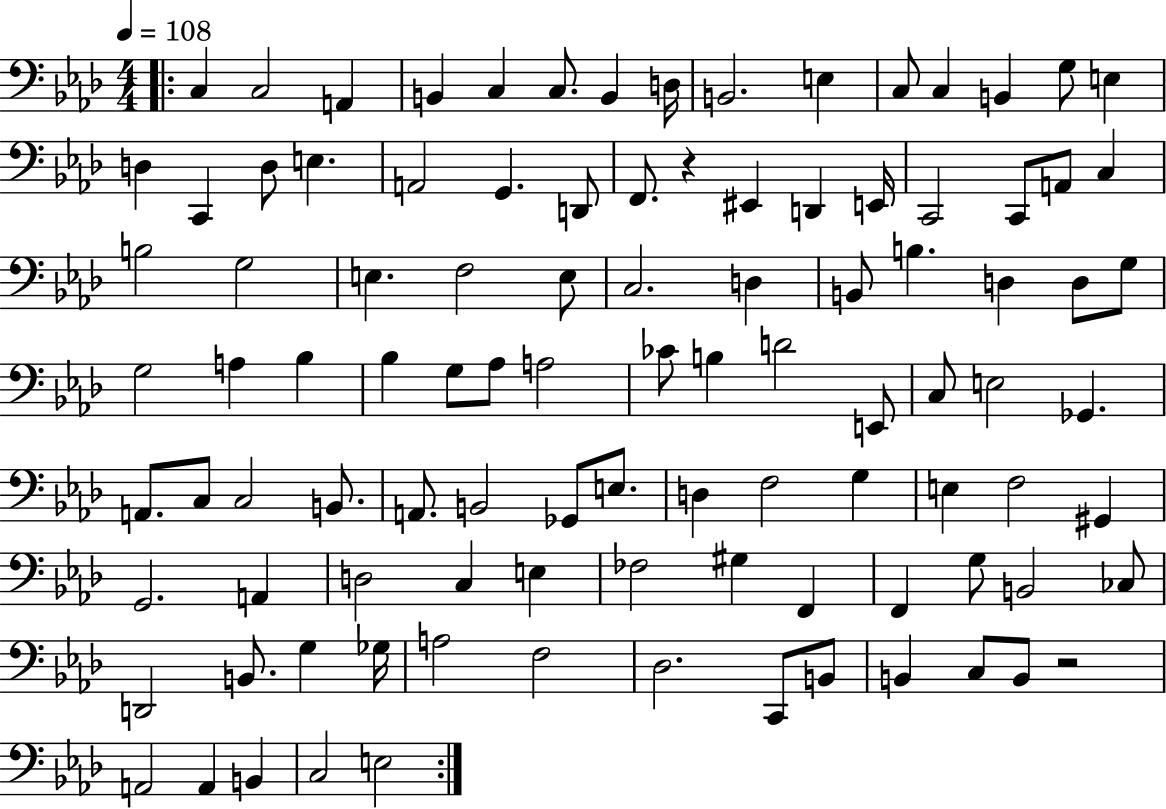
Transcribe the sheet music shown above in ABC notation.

X:1
T:
M:4/4
L:1/8
Q:1/4=108
K:Ab clef=bass
|: C,2 C,4 =A,,2 | =B,,2 C,2 C,3/2 =B,,2 =D,/2 | =B,,6 =E,2 | C, C,2 =B,,2 G, =E,2 |
=D,2 C,,2 =D, =E,3 | =A,,4 G,,3 =D,, | F,,3/2 z2 ^E,,2 =D,,2 =E,,/2 | C,,4 C,, =A,, C,2 |
=B,4 G,4 | =E,3 F,4 =E, | C,6 =D,2 | =B,, =B,3 =D,2 =D, G, |
G,4 =A,2 B,2 | B,2 G, A, =A,4 | _C =B,2 =D4 =E,, | C, =E,4 _G,,3 |
=A,,3/2 C, C,4 =B,,3/2 | =A,,3/2 =B,,4 _G,, =E,3/2 | =D,2 F,4 G,2 | =E,2 F,4 ^G,,2 |
G,,6 =A,,2 | =D,4 C,2 =E,2 | _F,4 ^G,2 =F,,2 | F,,2 G, =B,,4 _C, |
=D,,4 =B,,3/2 G,2 _G,/2 | =A,4 F,4 | D,6 C,, =B,, | =B,,2 C, =B,, z4 |
=A,,4 =A,,2 =B,,2 | C,4 =E,4 :|